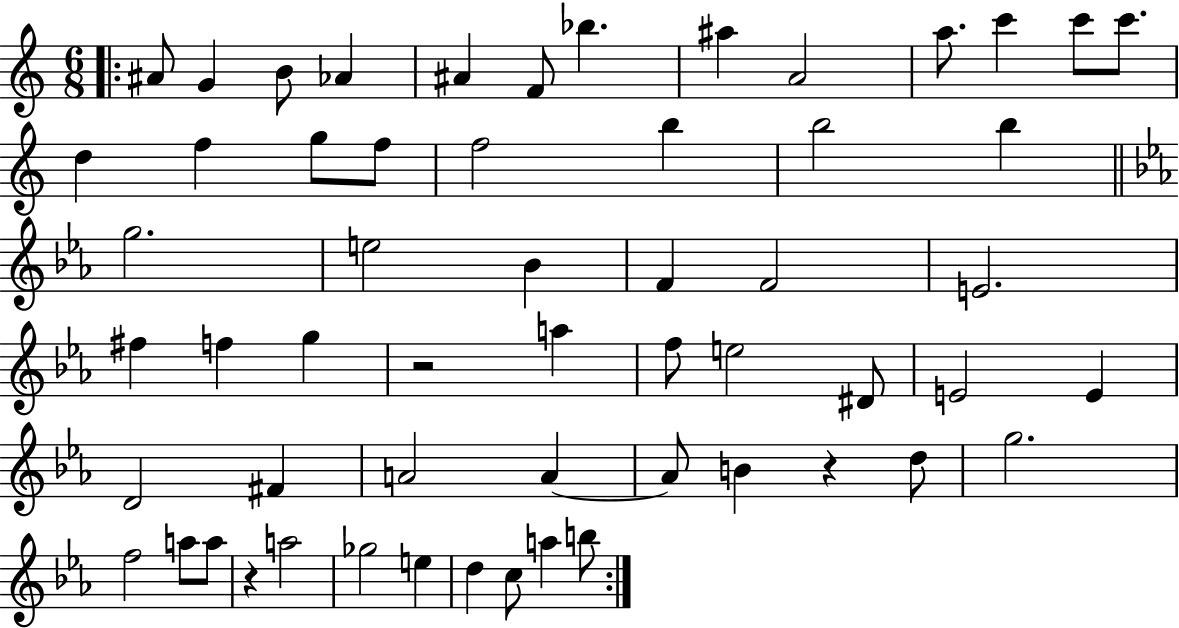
{
  \clef treble
  \numericTimeSignature
  \time 6/8
  \key c \major
  \repeat volta 2 { \bar ".|:" ais'8 g'4 b'8 aes'4 | ais'4 f'8 bes''4. | ais''4 a'2 | a''8. c'''4 c'''8 c'''8. | \break d''4 f''4 g''8 f''8 | f''2 b''4 | b''2 b''4 | \bar "||" \break \key c \minor g''2. | e''2 bes'4 | f'4 f'2 | e'2. | \break fis''4 f''4 g''4 | r2 a''4 | f''8 e''2 dis'8 | e'2 e'4 | \break d'2 fis'4 | a'2 a'4~ | a'8 b'4 r4 d''8 | g''2. | \break f''2 a''8 a''8 | r4 a''2 | ges''2 e''4 | d''4 c''8 a''4 b''8 | \break }
}